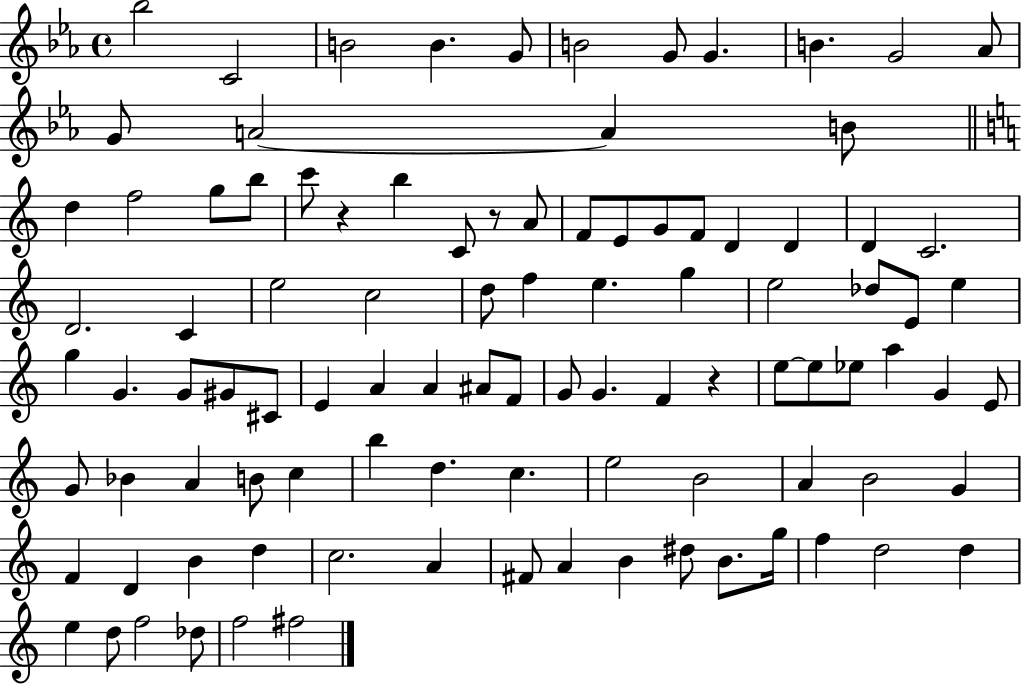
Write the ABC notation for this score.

X:1
T:
M:C
L:1/8
K:Eb
b4 C4 | =B4 =B3 G | =B4 G G3 | =B3 G4 A |
G =A4- =A2 =B ||
K:C
d2 f4 g b | c' z2 b2 C z A | F E G F D2 D2 | D2 C6 |
D6 C2 | e4 c4 | d f2 e3 g2 | e4 _d E e2 |
g2 G3 G ^G ^C | E2 A2 A2 ^A F | G G3 F2 z2 | e- e _e a2 G2 =E |
G _B2 A2 =B c2 | b2 d3 c3 | e4 B4 | A2 B4 G2 |
F2 D2 B2 d2 | c6 A2 | ^F A2 B2 ^d B3/2 g/2 | f2 d4 d2 |
e2 d f4 _d | f4 ^f4 |]